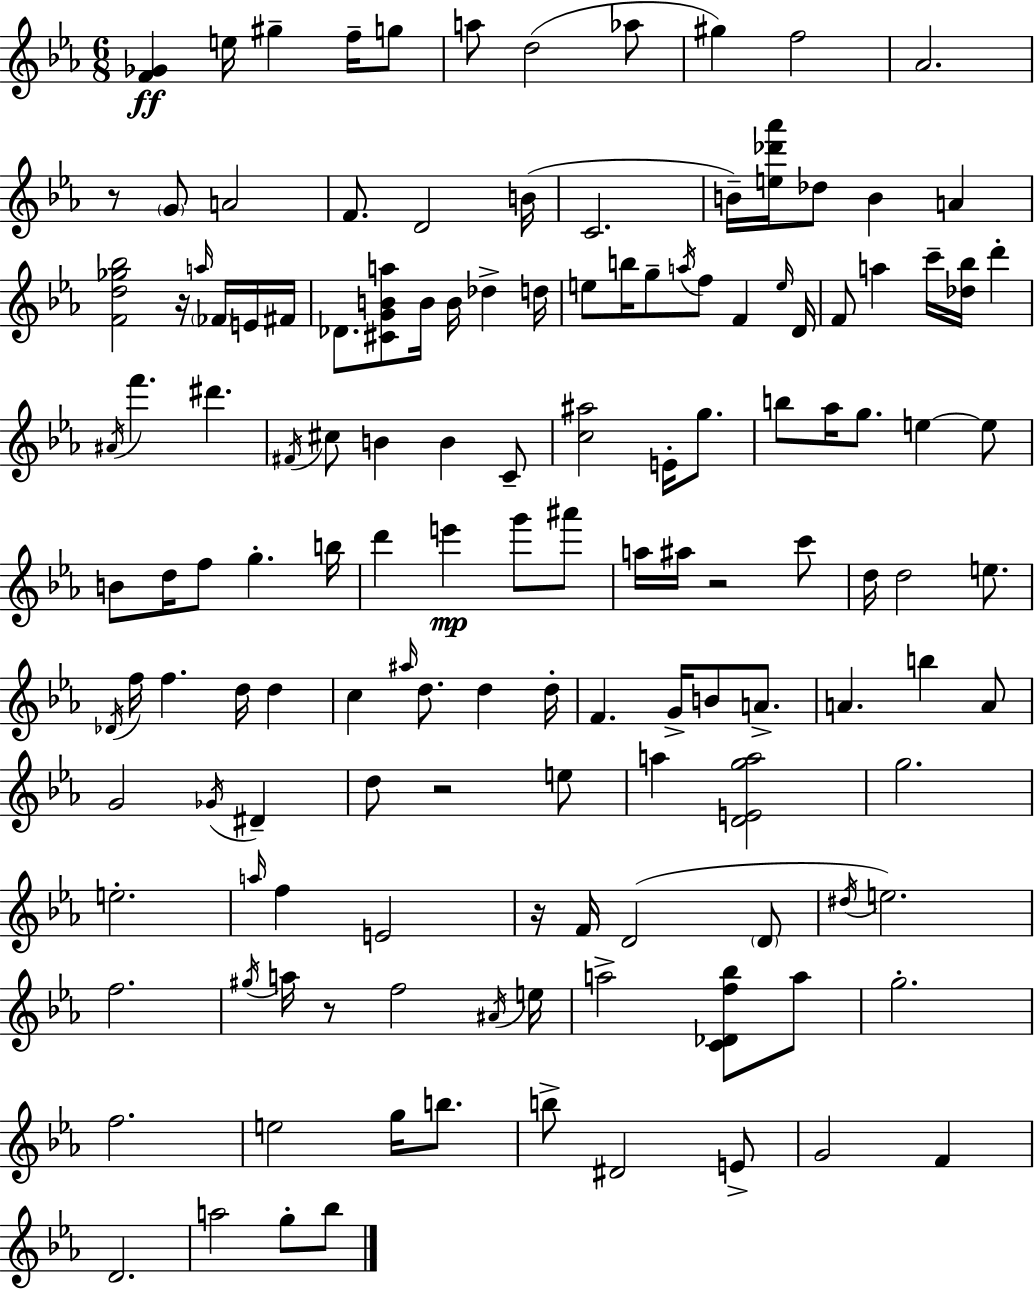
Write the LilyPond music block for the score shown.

{
  \clef treble
  \numericTimeSignature
  \time 6/8
  \key c \minor
  <f' ges'>4\ff e''16 gis''4-- f''16-- g''8 | a''8 d''2( aes''8 | gis''4) f''2 | aes'2. | \break r8 \parenthesize g'8 a'2 | f'8. d'2 b'16( | c'2. | b'16--) <e'' des''' aes'''>16 des''8 b'4 a'4 | \break <f' d'' ges'' bes''>2 r16 \grace { a''16 } \parenthesize fes'16 e'16 fis'16 | des'8. <cis' g' b' a''>8 b'16 b'16 des''4-> d''16 | e''8 b''16 g''8-- \acciaccatura { a''16 } f''8 f'4 \grace { e''16 } d'16 | f'8 a''4 c'''16-- <des'' bes''>16 d'''4-. | \break \acciaccatura { ais'16 } f'''4. dis'''4. | \acciaccatura { fis'16 } cis''8 b'4 b'4 c'8-- | <c'' ais''>2 e'16-. g''8. | b''8 aes''16 g''8. e''4~ e''8 | \break b'8 d''16 f''8 g''4.-. b''16 | d'''4 e'''4\mp g'''8 ais'''8 | a''16 ais''16 r2 c'''8 | d''16 d''2 e''8. | \break \acciaccatura { des'16 } f''16 f''4. d''16 d''4 | c''4 \grace { ais''16 } d''8. d''4 d''16-. | f'4. g'16-> b'8 a'8.-> | a'4. b''4 a'8 | \break g'2 \acciaccatura { ges'16 } dis'4-- | d''8 r2 e''8 | a''4 <d' e' g'' a''>2 | g''2. | \break e''2.-. | \grace { a''16 } f''4 e'2 | r16 f'16 d'2( \parenthesize d'8 | \acciaccatura { dis''16 }) e''2. | \break f''2. | \acciaccatura { gis''16 } a''16 r8 f''2 \acciaccatura { ais'16 } e''16 | a''2-> <c' des' f'' bes''>8 a''8 | g''2.-. | \break f''2. | e''2 g''16 b''8. | b''8-> dis'2 e'8-> | g'2 f'4 | \break d'2. | a''2 g''8-. bes''8 | \bar "|."
}